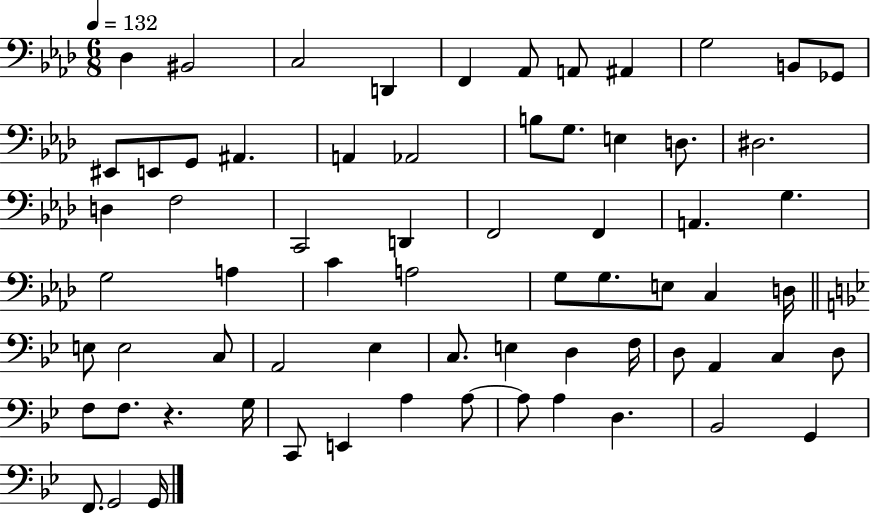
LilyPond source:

{
  \clef bass
  \numericTimeSignature
  \time 6/8
  \key aes \major
  \tempo 4 = 132
  des4 bis,2 | c2 d,4 | f,4 aes,8 a,8 ais,4 | g2 b,8 ges,8 | \break eis,8 e,8 g,8 ais,4. | a,4 aes,2 | b8 g8. e4 d8. | dis2. | \break d4 f2 | c,2 d,4 | f,2 f,4 | a,4. g4. | \break g2 a4 | c'4 a2 | g8 g8. e8 c4 d16 | \bar "||" \break \key bes \major e8 e2 c8 | a,2 ees4 | c8. e4 d4 f16 | d8 a,4 c4 d8 | \break f8 f8. r4. g16 | c,8 e,4 a4 a8~ | a8 a4 d4. | bes,2 g,4 | \break f,8. g,2 g,16 | \bar "|."
}